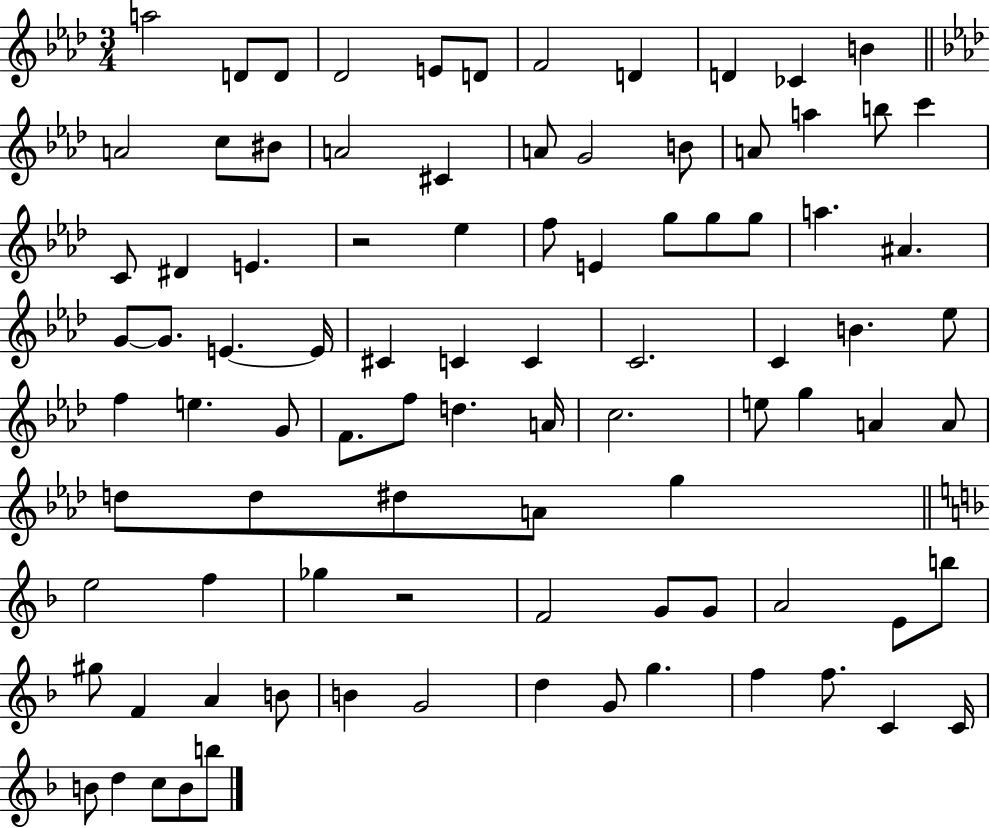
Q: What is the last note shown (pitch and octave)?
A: B5